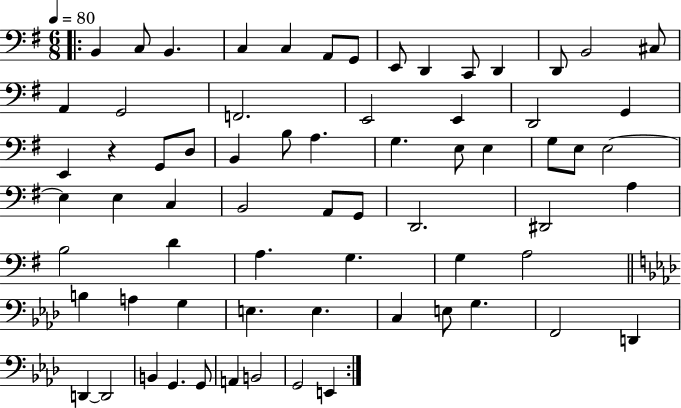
X:1
T:
M:6/8
L:1/8
Q:1/4=80
K:G clef=bass
|: B,,2 C, B,,3 | C,2 C,2 A,, G,, | E,, D,,2 C,, D,,2 | D,, B,,4 ^C, |
A,,2 G,,4 | =F,,6 | E,,4 E,,2 | D,,4 G,,2 |
E,,2 z2 G,, D, | B,,2 B, A,3 | G,3 E, E,2 | G, E, E,4- |
E,2 E,2 C,2 | B,,4 A,, G,, | D,,6 | ^D,,4 A,2 |
B,4 D2 | A,3 G,3 | G,2 A,4 ||
K:Ab clef=bass
=B,2 =A,2 G,2 | =E,3 =E,3 | C,2 =E, G,3 | F,,4 =D,,2 |
=D,,2- =D,,4 | =B,,2 G,,3 G,, | =A,,2 =B,,4 | G,,4 =E,,2 :|